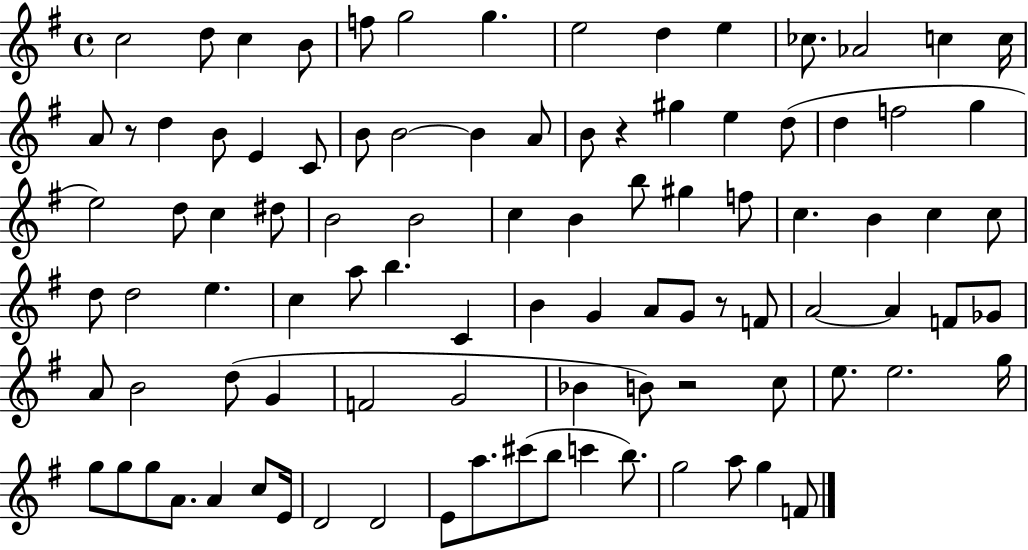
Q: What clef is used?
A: treble